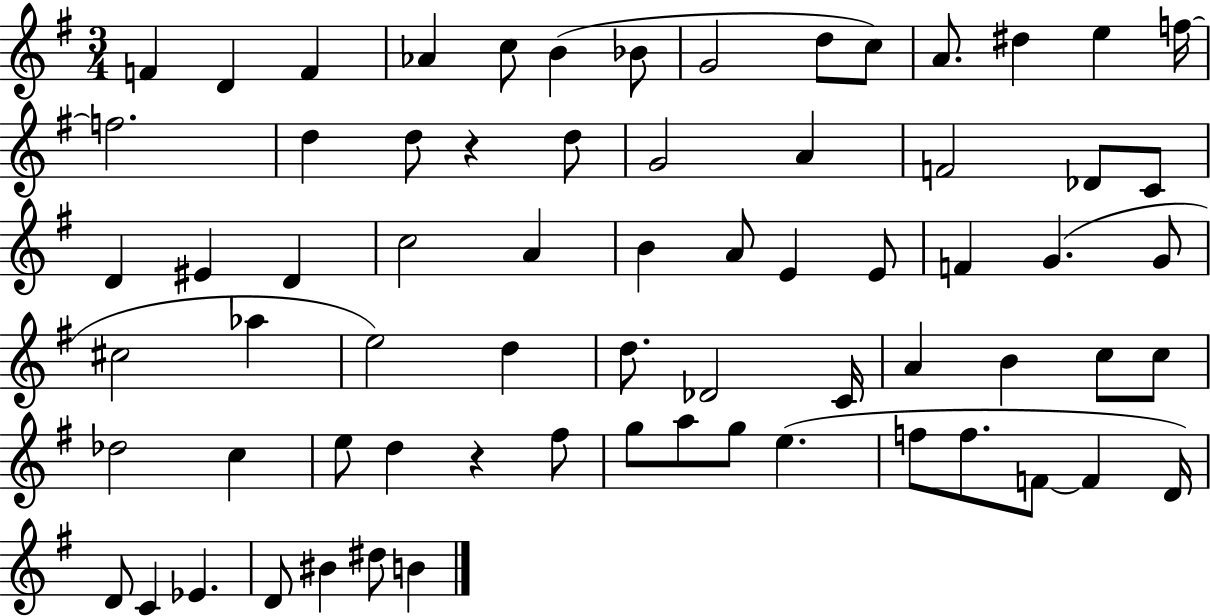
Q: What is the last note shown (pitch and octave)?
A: B4